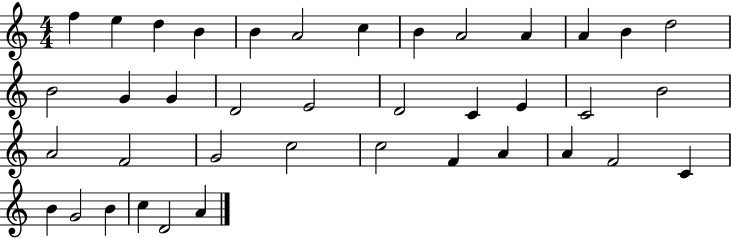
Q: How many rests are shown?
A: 0